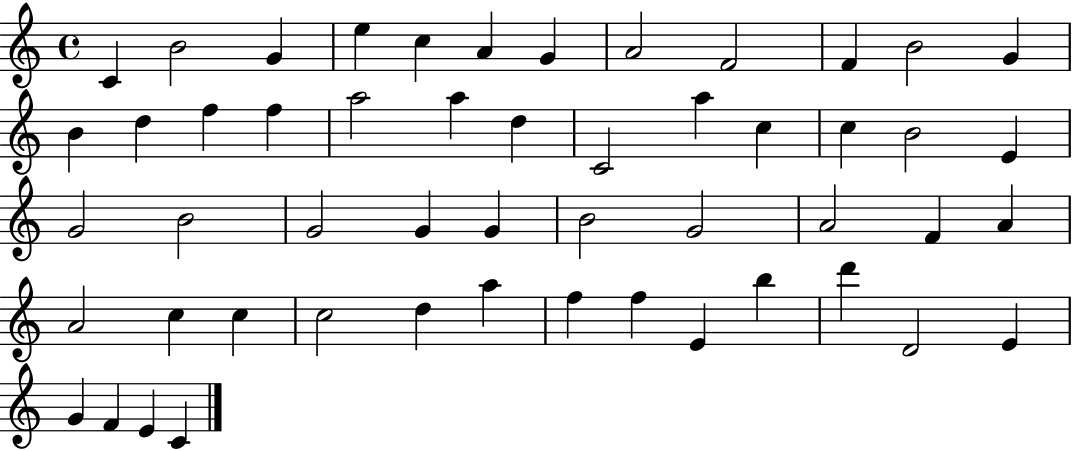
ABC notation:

X:1
T:
M:C
L:1/8
K:C
C2 B4 G2 | e2 c2 A2 G2 | A4 F4 | F2 B4 G2 |
B2 d2 f2 f2 | a4 a2 d2 | C4 a2 c2 | c2 B4 E2 |
G4 B4 | G4 G2 G2 | B4 G4 | A4 F2 A2 |
A4 c2 c2 | c4 d2 a2 | f2 f2 E2 b2 | d'2 D4 E2 |
G2 F2 E2 C2 |]